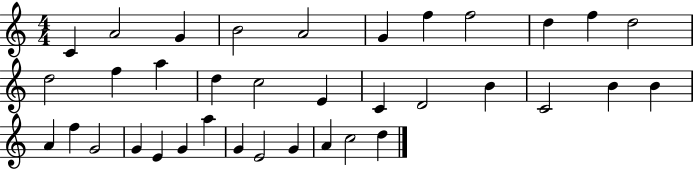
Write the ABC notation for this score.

X:1
T:
M:4/4
L:1/8
K:C
C2 A4 G2 | B4 A4 | G2 f2 f4 | d2 f2 d4 |
d4 f2 a2 | d2 c4 E2 | C2 D4 B2 | C4 B2 B2 |
A2 f2 G4 | G2 E2 G2 a2 | G2 E4 G2 | A2 c4 d2 |]